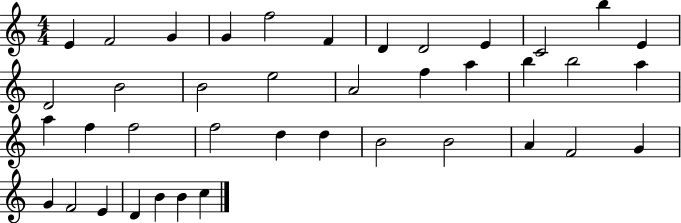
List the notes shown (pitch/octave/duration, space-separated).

E4/q F4/h G4/q G4/q F5/h F4/q D4/q D4/h E4/q C4/h B5/q E4/q D4/h B4/h B4/h E5/h A4/h F5/q A5/q B5/q B5/h A5/q A5/q F5/q F5/h F5/h D5/q D5/q B4/h B4/h A4/q F4/h G4/q G4/q F4/h E4/q D4/q B4/q B4/q C5/q